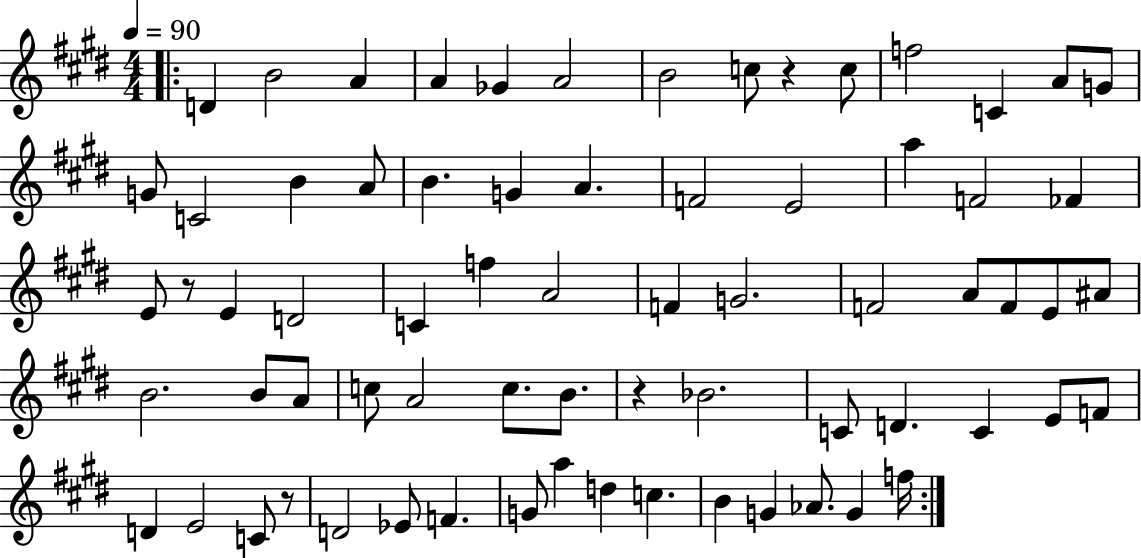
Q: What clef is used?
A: treble